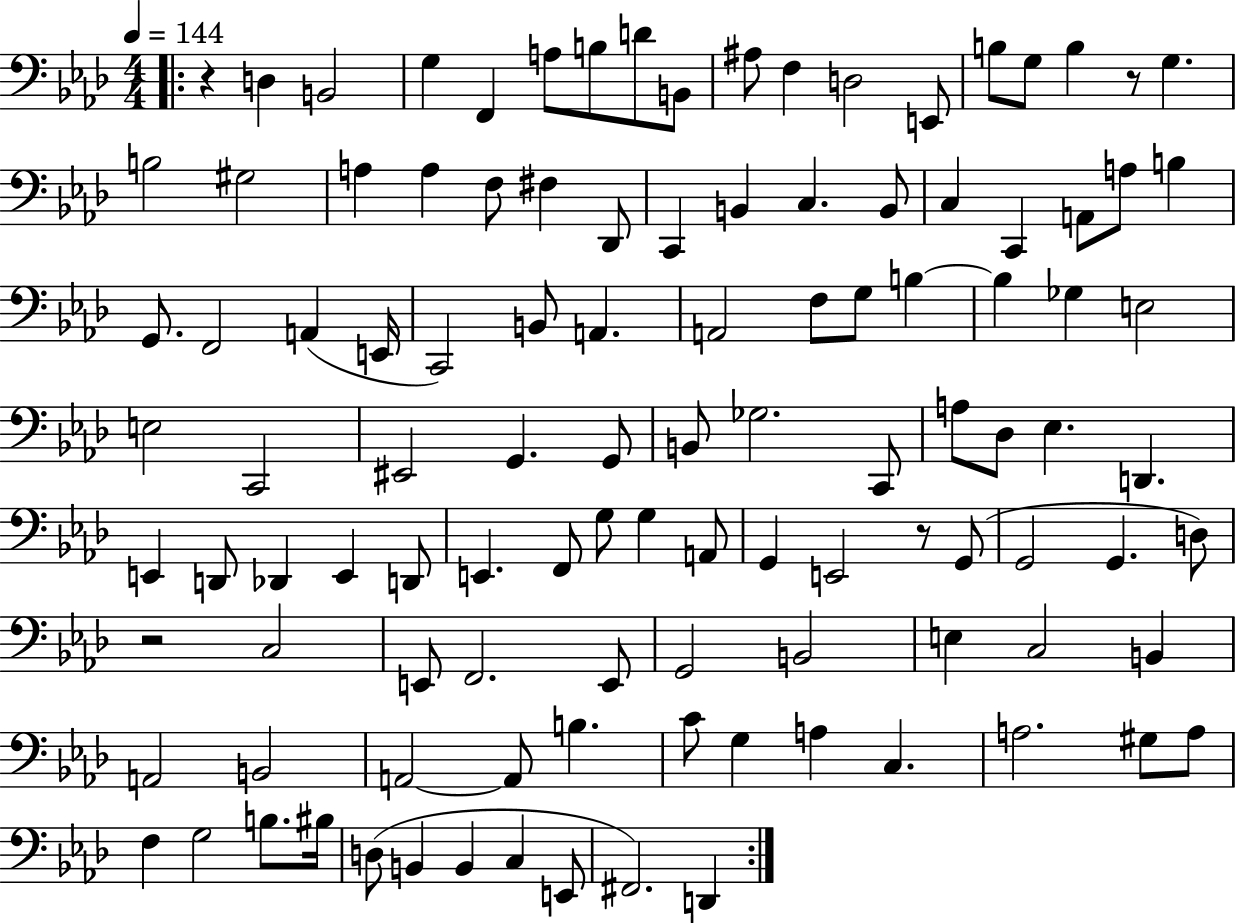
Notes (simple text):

R/q D3/q B2/h G3/q F2/q A3/e B3/e D4/e B2/e A#3/e F3/q D3/h E2/e B3/e G3/e B3/q R/e G3/q. B3/h G#3/h A3/q A3/q F3/e F#3/q Db2/e C2/q B2/q C3/q. B2/e C3/q C2/q A2/e A3/e B3/q G2/e. F2/h A2/q E2/s C2/h B2/e A2/q. A2/h F3/e G3/e B3/q B3/q Gb3/q E3/h E3/h C2/h E#2/h G2/q. G2/e B2/e Gb3/h. C2/e A3/e Db3/e Eb3/q. D2/q. E2/q D2/e Db2/q E2/q D2/e E2/q. F2/e G3/e G3/q A2/e G2/q E2/h R/e G2/e G2/h G2/q. D3/e R/h C3/h E2/e F2/h. E2/e G2/h B2/h E3/q C3/h B2/q A2/h B2/h A2/h A2/e B3/q. C4/e G3/q A3/q C3/q. A3/h. G#3/e A3/e F3/q G3/h B3/e. B#3/s D3/e B2/q B2/q C3/q E2/e F#2/h. D2/q